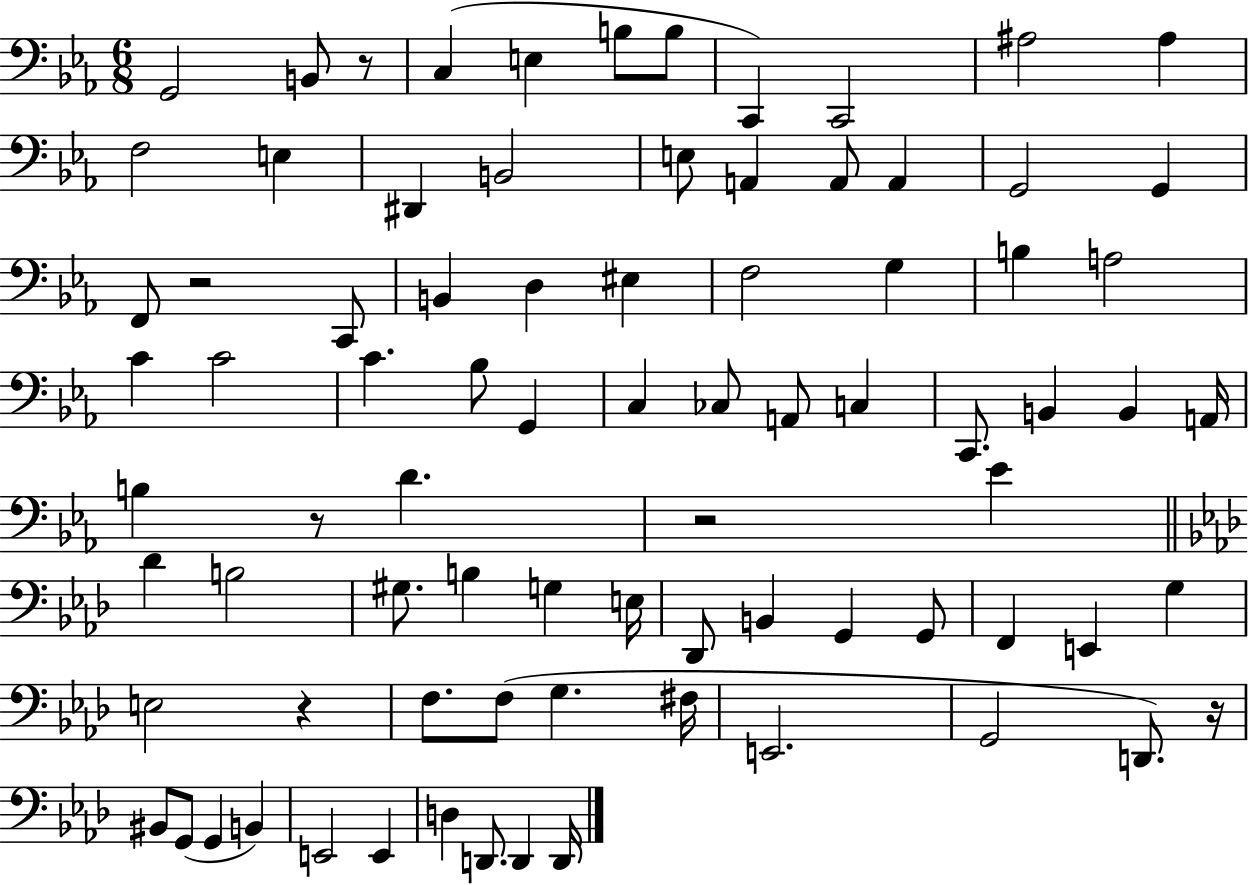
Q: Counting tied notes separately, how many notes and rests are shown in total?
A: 82